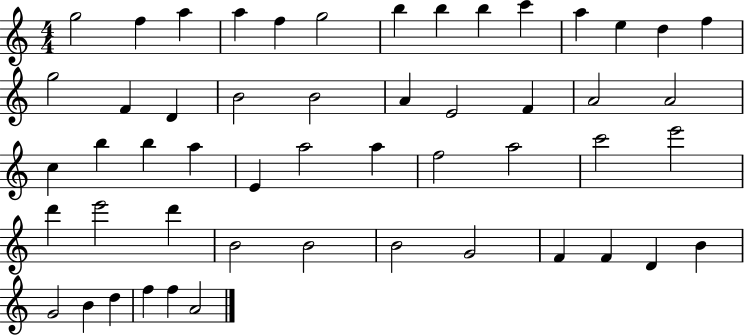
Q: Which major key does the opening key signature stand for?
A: C major